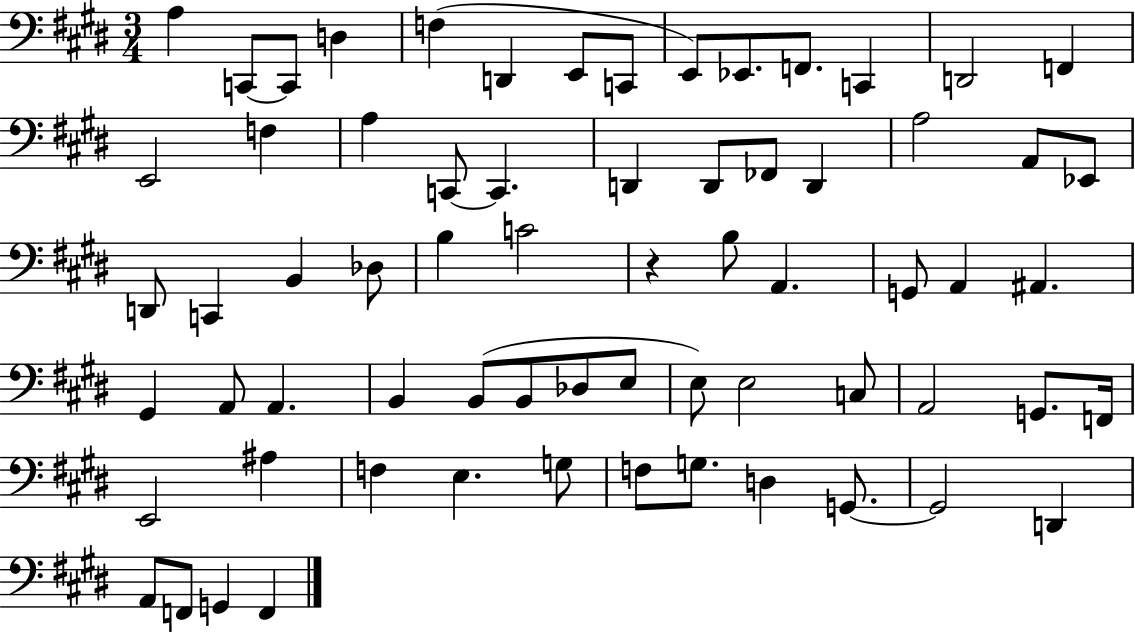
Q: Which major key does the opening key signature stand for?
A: E major